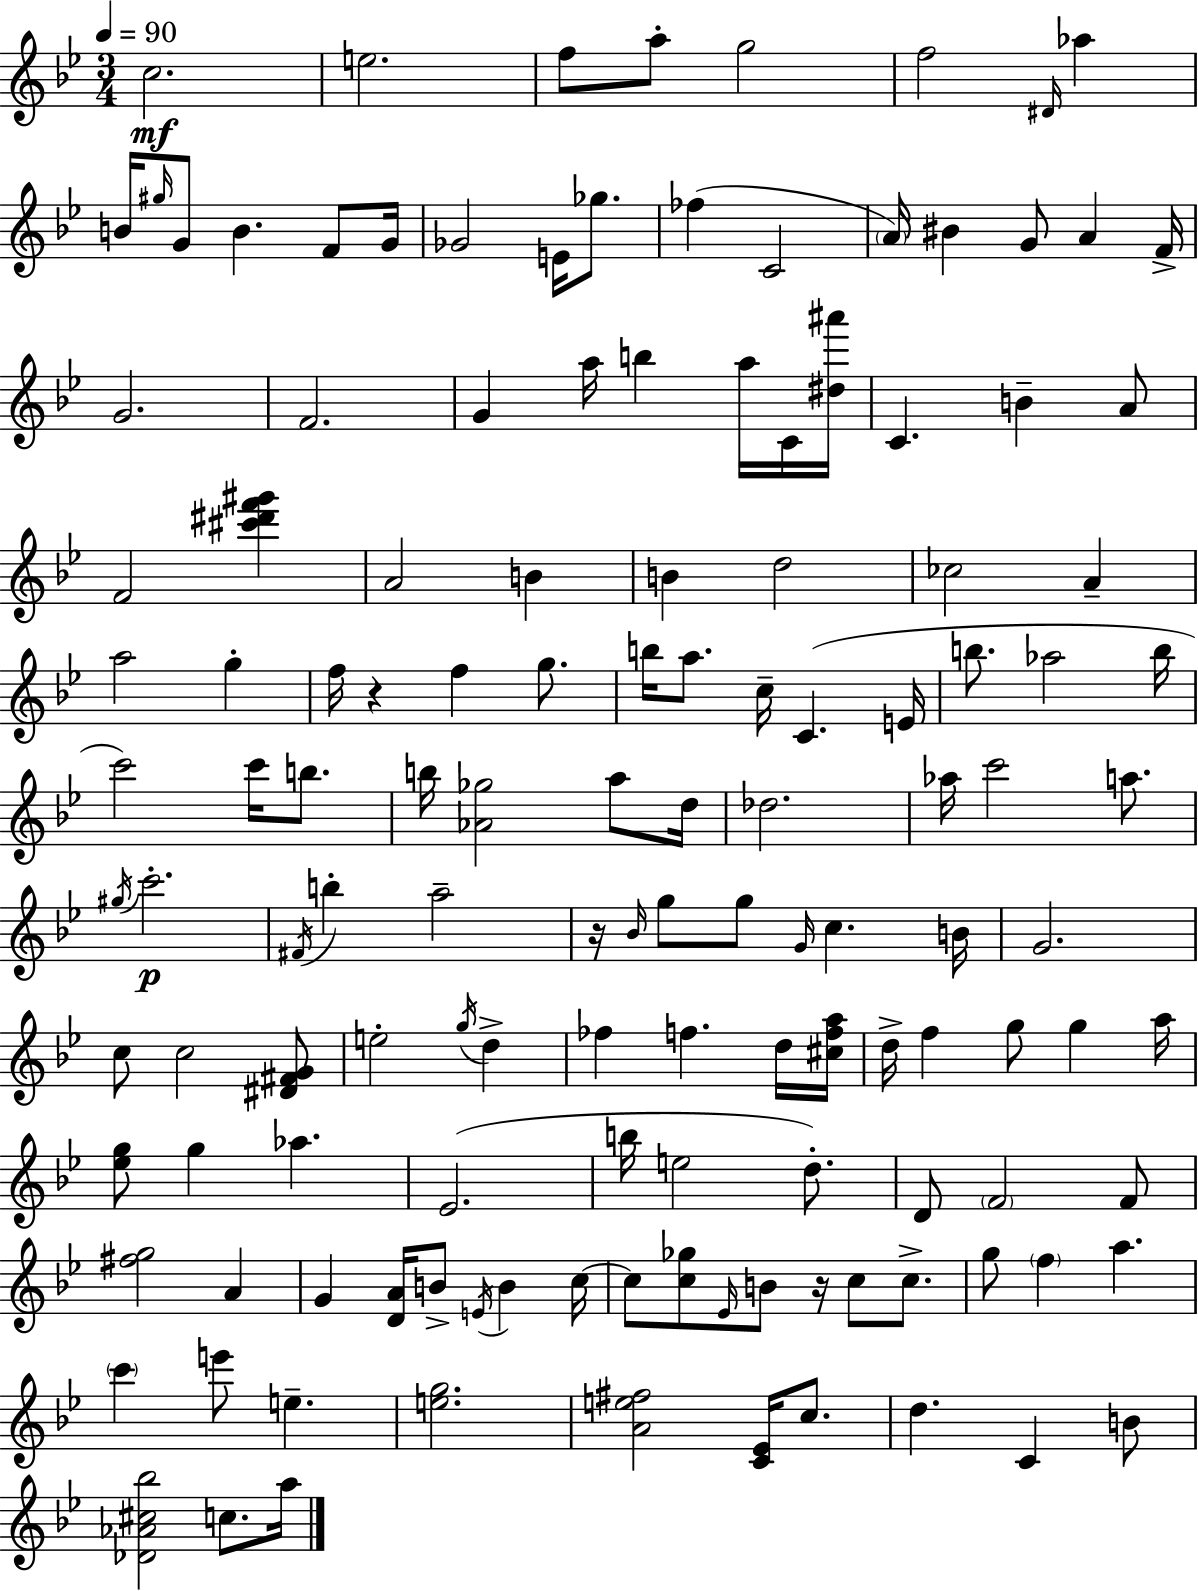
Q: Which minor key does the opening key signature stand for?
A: G minor